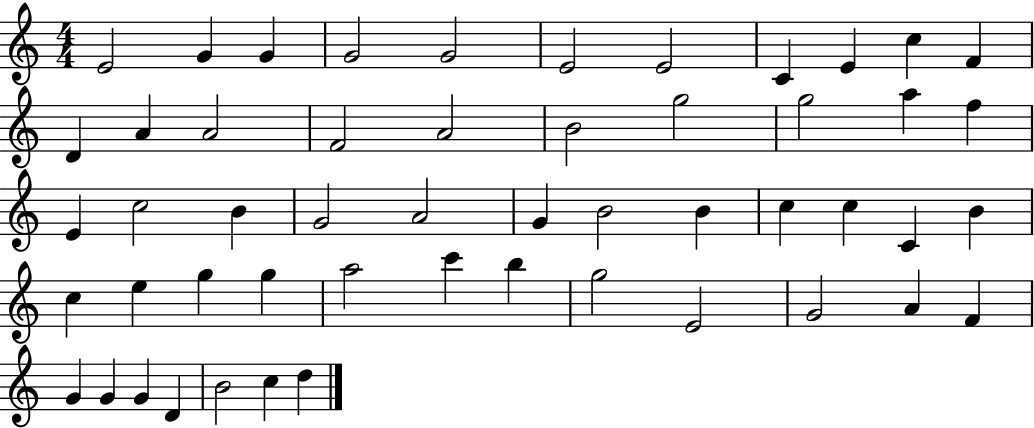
E4/h G4/q G4/q G4/h G4/h E4/h E4/h C4/q E4/q C5/q F4/q D4/q A4/q A4/h F4/h A4/h B4/h G5/h G5/h A5/q F5/q E4/q C5/h B4/q G4/h A4/h G4/q B4/h B4/q C5/q C5/q C4/q B4/q C5/q E5/q G5/q G5/q A5/h C6/q B5/q G5/h E4/h G4/h A4/q F4/q G4/q G4/q G4/q D4/q B4/h C5/q D5/q